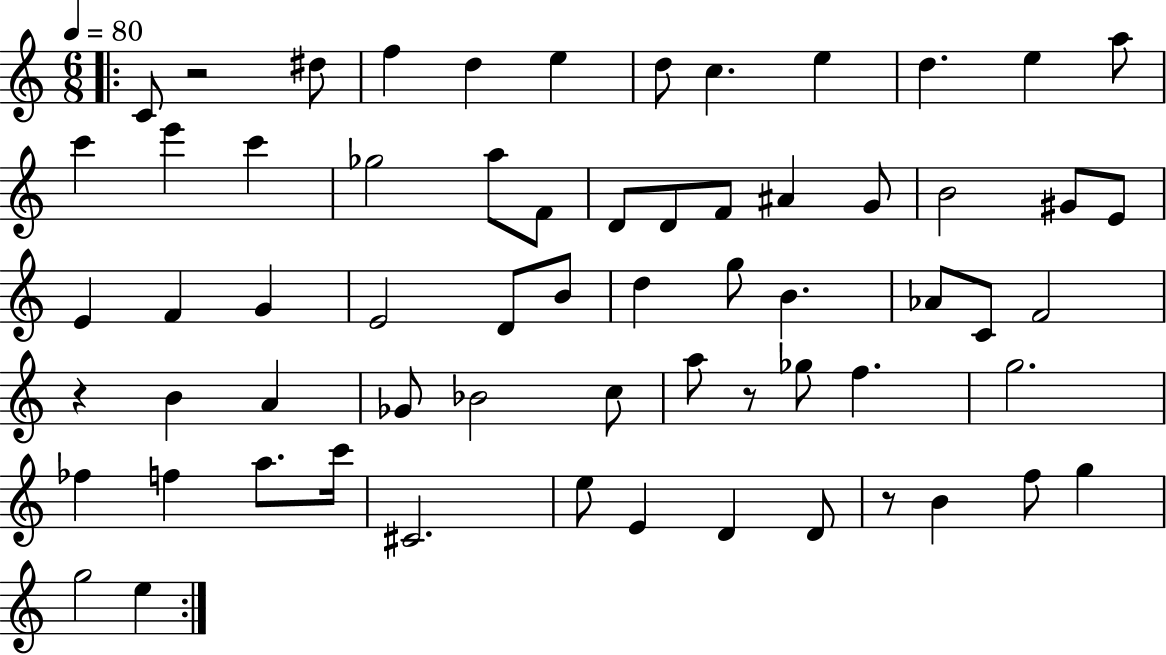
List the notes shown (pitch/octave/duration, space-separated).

C4/e R/h D#5/e F5/q D5/q E5/q D5/e C5/q. E5/q D5/q. E5/q A5/e C6/q E6/q C6/q Gb5/h A5/e F4/e D4/e D4/e F4/e A#4/q G4/e B4/h G#4/e E4/e E4/q F4/q G4/q E4/h D4/e B4/e D5/q G5/e B4/q. Ab4/e C4/e F4/h R/q B4/q A4/q Gb4/e Bb4/h C5/e A5/e R/e Gb5/e F5/q. G5/h. Fb5/q F5/q A5/e. C6/s C#4/h. E5/e E4/q D4/q D4/e R/e B4/q F5/e G5/q G5/h E5/q